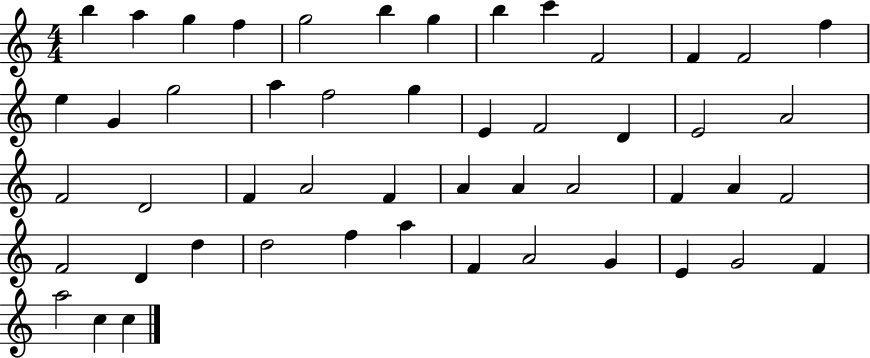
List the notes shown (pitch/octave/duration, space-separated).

B5/q A5/q G5/q F5/q G5/h B5/q G5/q B5/q C6/q F4/h F4/q F4/h F5/q E5/q G4/q G5/h A5/q F5/h G5/q E4/q F4/h D4/q E4/h A4/h F4/h D4/h F4/q A4/h F4/q A4/q A4/q A4/h F4/q A4/q F4/h F4/h D4/q D5/q D5/h F5/q A5/q F4/q A4/h G4/q E4/q G4/h F4/q A5/h C5/q C5/q